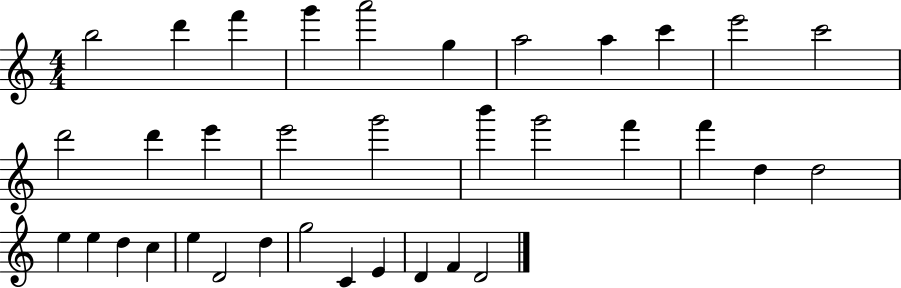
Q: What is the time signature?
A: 4/4